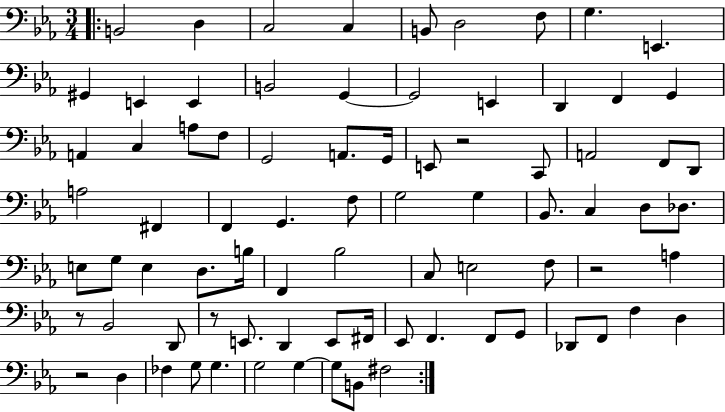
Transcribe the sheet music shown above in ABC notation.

X:1
T:
M:3/4
L:1/8
K:Eb clef=bass
|: =B,,4 D,2 | C,4 C,2 | =B,, D,4 F, | G,3 =E,,3 |
^G,,2 =E,,2 =E,,2 | =B,,4 G,,2- | G,,4 =E,,2 | D,,2 F,,2 G,,2 |
=A,,2 C,2 =A, F, | G,,4 =A,,3/2 G,,/2 | =E,, z4 C,, | =A,,4 F,, D,, |
=A,4 ^F,,2 | F,,2 G,,3 F, | G,4 G,2 | B,,3/2 C,2 D, _D,3/2 |
=E, G, =E,2 D,3/2 =B,/2 | F,,2 B,4 | C, =E,4 F, | z4 =A,2 |
z B,,4 D,, | z =E,,3/2 D,,2 =E,, ^F,,/2 | E,, F,,3 F,, G,, | _D,, F,, F,2 =D,2 |
z4 D,2 | _F,2 G, G,3 | G,4 G,2- | G, =B,, ^F,4 :|